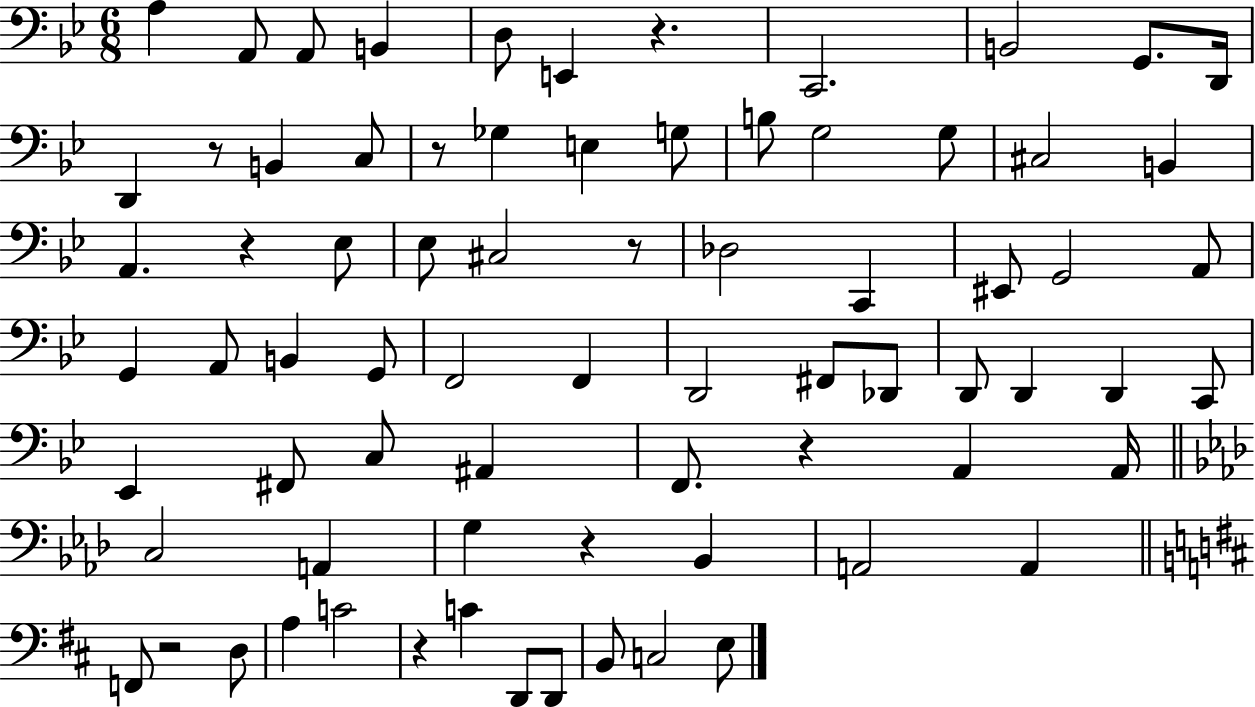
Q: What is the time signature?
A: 6/8